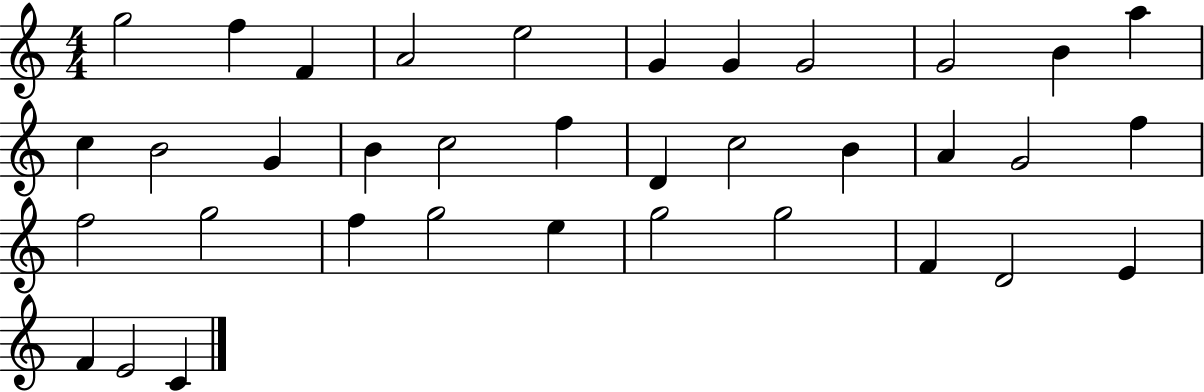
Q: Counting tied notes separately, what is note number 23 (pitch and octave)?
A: F5